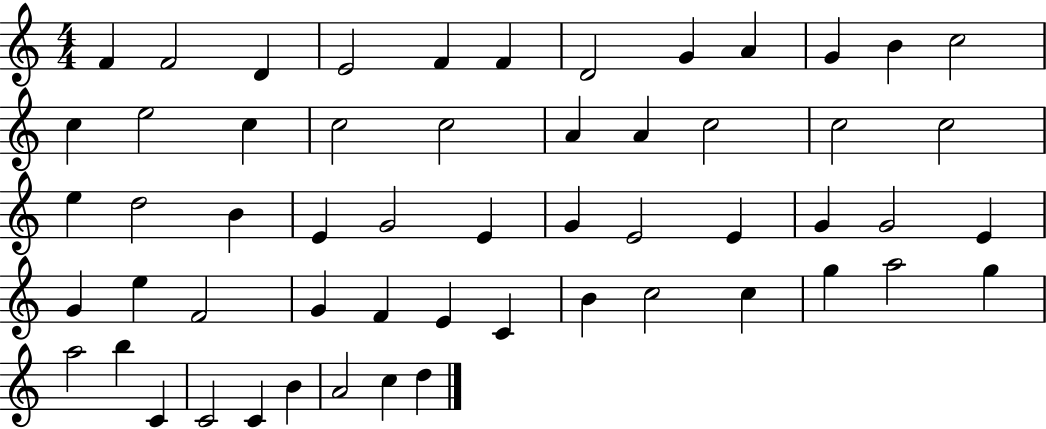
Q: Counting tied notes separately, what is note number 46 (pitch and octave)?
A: A5